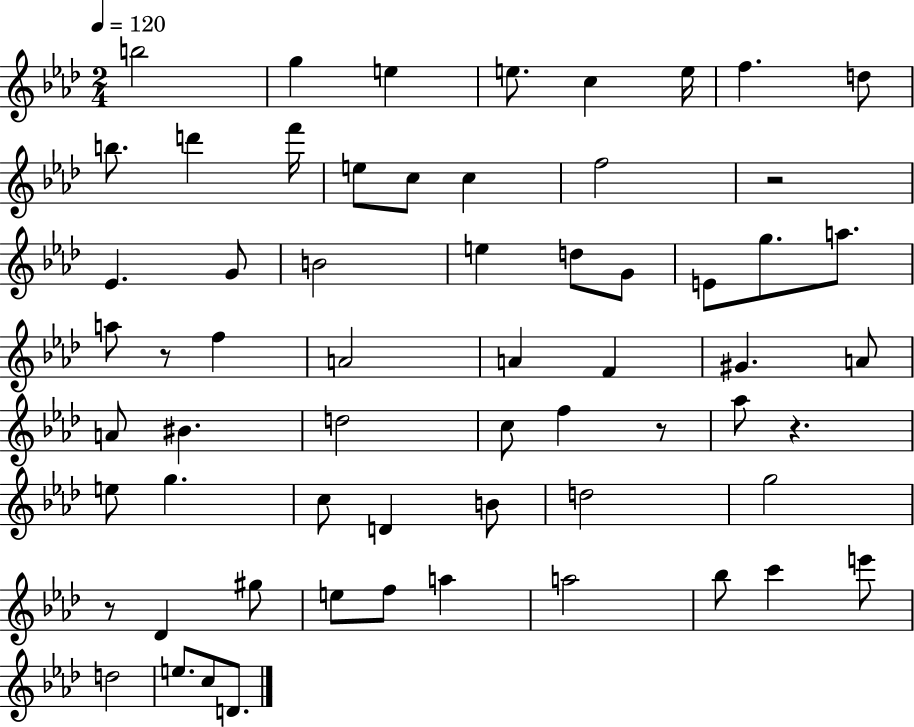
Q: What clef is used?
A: treble